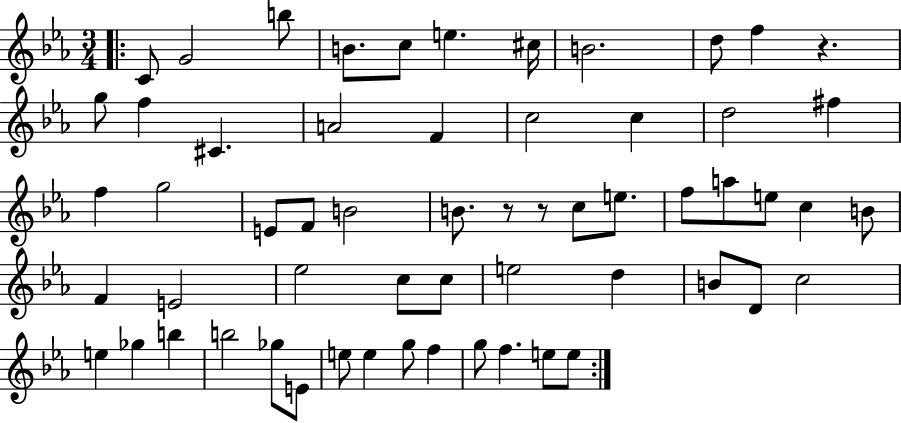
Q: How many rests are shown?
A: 3